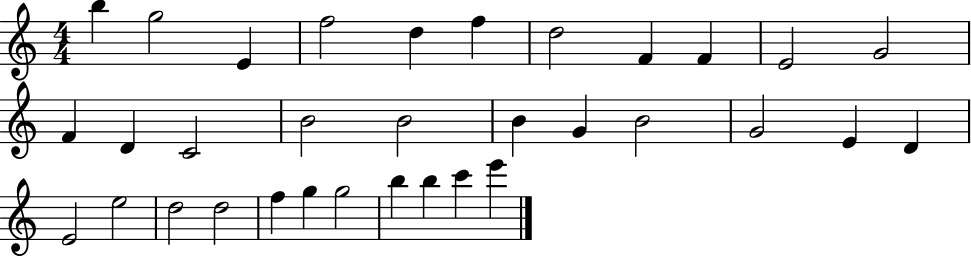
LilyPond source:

{
  \clef treble
  \numericTimeSignature
  \time 4/4
  \key c \major
  b''4 g''2 e'4 | f''2 d''4 f''4 | d''2 f'4 f'4 | e'2 g'2 | \break f'4 d'4 c'2 | b'2 b'2 | b'4 g'4 b'2 | g'2 e'4 d'4 | \break e'2 e''2 | d''2 d''2 | f''4 g''4 g''2 | b''4 b''4 c'''4 e'''4 | \break \bar "|."
}